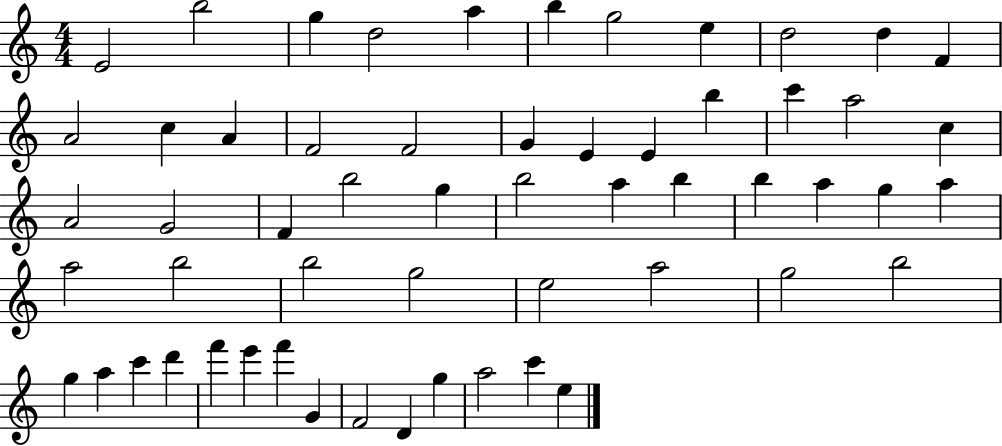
X:1
T:
M:4/4
L:1/8
K:C
E4 b4 | g2 d4 a2 | b2 g4 e2 | d4 d2 F2 |
A4 c2 A2 | F4 F4 | G2 E2 E2 b2 | c'2 a4 c2 |
A4 G4 | F2 b4 g2 | b4 a2 b2 | b2 a2 g2 a2 |
a4 b4 | b4 g4 | e4 a4 | g4 b4 |
g2 a2 c'2 d'2 | f'2 e'2 f'2 G2 | F4 D2 g2 | a4 c'2 e2 |]